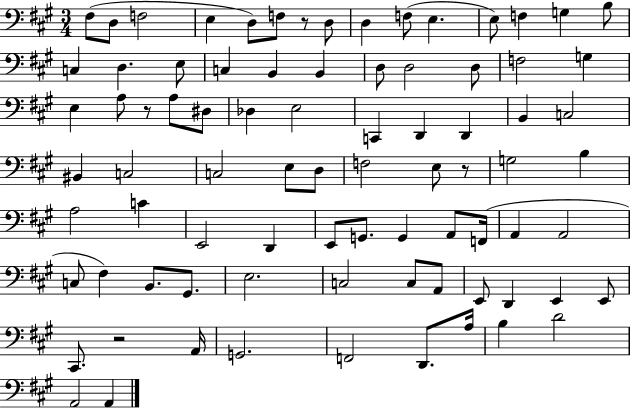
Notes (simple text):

F#3/e D3/e F3/h E3/q D3/e F3/e R/e D3/e D3/q F3/e E3/q. E3/e F3/q G3/q B3/e C3/q D3/q. E3/e C3/q B2/q B2/q D3/e D3/h D3/e F3/h G3/q E3/q A3/e R/e A3/e D#3/e Db3/q E3/h C2/q D2/q D2/q B2/q C3/h B#2/q C3/h C3/h E3/e D3/e F3/h E3/e R/e G3/h B3/q A3/h C4/q E2/h D2/q E2/e G2/e. G2/q A2/e F2/s A2/q A2/h C3/e F#3/q B2/e. G#2/e. E3/h. C3/h C3/e A2/e E2/e D2/q E2/q E2/e C#2/e. R/h A2/s G2/h. F2/h D2/e. A3/s B3/q D4/h A2/h A2/q